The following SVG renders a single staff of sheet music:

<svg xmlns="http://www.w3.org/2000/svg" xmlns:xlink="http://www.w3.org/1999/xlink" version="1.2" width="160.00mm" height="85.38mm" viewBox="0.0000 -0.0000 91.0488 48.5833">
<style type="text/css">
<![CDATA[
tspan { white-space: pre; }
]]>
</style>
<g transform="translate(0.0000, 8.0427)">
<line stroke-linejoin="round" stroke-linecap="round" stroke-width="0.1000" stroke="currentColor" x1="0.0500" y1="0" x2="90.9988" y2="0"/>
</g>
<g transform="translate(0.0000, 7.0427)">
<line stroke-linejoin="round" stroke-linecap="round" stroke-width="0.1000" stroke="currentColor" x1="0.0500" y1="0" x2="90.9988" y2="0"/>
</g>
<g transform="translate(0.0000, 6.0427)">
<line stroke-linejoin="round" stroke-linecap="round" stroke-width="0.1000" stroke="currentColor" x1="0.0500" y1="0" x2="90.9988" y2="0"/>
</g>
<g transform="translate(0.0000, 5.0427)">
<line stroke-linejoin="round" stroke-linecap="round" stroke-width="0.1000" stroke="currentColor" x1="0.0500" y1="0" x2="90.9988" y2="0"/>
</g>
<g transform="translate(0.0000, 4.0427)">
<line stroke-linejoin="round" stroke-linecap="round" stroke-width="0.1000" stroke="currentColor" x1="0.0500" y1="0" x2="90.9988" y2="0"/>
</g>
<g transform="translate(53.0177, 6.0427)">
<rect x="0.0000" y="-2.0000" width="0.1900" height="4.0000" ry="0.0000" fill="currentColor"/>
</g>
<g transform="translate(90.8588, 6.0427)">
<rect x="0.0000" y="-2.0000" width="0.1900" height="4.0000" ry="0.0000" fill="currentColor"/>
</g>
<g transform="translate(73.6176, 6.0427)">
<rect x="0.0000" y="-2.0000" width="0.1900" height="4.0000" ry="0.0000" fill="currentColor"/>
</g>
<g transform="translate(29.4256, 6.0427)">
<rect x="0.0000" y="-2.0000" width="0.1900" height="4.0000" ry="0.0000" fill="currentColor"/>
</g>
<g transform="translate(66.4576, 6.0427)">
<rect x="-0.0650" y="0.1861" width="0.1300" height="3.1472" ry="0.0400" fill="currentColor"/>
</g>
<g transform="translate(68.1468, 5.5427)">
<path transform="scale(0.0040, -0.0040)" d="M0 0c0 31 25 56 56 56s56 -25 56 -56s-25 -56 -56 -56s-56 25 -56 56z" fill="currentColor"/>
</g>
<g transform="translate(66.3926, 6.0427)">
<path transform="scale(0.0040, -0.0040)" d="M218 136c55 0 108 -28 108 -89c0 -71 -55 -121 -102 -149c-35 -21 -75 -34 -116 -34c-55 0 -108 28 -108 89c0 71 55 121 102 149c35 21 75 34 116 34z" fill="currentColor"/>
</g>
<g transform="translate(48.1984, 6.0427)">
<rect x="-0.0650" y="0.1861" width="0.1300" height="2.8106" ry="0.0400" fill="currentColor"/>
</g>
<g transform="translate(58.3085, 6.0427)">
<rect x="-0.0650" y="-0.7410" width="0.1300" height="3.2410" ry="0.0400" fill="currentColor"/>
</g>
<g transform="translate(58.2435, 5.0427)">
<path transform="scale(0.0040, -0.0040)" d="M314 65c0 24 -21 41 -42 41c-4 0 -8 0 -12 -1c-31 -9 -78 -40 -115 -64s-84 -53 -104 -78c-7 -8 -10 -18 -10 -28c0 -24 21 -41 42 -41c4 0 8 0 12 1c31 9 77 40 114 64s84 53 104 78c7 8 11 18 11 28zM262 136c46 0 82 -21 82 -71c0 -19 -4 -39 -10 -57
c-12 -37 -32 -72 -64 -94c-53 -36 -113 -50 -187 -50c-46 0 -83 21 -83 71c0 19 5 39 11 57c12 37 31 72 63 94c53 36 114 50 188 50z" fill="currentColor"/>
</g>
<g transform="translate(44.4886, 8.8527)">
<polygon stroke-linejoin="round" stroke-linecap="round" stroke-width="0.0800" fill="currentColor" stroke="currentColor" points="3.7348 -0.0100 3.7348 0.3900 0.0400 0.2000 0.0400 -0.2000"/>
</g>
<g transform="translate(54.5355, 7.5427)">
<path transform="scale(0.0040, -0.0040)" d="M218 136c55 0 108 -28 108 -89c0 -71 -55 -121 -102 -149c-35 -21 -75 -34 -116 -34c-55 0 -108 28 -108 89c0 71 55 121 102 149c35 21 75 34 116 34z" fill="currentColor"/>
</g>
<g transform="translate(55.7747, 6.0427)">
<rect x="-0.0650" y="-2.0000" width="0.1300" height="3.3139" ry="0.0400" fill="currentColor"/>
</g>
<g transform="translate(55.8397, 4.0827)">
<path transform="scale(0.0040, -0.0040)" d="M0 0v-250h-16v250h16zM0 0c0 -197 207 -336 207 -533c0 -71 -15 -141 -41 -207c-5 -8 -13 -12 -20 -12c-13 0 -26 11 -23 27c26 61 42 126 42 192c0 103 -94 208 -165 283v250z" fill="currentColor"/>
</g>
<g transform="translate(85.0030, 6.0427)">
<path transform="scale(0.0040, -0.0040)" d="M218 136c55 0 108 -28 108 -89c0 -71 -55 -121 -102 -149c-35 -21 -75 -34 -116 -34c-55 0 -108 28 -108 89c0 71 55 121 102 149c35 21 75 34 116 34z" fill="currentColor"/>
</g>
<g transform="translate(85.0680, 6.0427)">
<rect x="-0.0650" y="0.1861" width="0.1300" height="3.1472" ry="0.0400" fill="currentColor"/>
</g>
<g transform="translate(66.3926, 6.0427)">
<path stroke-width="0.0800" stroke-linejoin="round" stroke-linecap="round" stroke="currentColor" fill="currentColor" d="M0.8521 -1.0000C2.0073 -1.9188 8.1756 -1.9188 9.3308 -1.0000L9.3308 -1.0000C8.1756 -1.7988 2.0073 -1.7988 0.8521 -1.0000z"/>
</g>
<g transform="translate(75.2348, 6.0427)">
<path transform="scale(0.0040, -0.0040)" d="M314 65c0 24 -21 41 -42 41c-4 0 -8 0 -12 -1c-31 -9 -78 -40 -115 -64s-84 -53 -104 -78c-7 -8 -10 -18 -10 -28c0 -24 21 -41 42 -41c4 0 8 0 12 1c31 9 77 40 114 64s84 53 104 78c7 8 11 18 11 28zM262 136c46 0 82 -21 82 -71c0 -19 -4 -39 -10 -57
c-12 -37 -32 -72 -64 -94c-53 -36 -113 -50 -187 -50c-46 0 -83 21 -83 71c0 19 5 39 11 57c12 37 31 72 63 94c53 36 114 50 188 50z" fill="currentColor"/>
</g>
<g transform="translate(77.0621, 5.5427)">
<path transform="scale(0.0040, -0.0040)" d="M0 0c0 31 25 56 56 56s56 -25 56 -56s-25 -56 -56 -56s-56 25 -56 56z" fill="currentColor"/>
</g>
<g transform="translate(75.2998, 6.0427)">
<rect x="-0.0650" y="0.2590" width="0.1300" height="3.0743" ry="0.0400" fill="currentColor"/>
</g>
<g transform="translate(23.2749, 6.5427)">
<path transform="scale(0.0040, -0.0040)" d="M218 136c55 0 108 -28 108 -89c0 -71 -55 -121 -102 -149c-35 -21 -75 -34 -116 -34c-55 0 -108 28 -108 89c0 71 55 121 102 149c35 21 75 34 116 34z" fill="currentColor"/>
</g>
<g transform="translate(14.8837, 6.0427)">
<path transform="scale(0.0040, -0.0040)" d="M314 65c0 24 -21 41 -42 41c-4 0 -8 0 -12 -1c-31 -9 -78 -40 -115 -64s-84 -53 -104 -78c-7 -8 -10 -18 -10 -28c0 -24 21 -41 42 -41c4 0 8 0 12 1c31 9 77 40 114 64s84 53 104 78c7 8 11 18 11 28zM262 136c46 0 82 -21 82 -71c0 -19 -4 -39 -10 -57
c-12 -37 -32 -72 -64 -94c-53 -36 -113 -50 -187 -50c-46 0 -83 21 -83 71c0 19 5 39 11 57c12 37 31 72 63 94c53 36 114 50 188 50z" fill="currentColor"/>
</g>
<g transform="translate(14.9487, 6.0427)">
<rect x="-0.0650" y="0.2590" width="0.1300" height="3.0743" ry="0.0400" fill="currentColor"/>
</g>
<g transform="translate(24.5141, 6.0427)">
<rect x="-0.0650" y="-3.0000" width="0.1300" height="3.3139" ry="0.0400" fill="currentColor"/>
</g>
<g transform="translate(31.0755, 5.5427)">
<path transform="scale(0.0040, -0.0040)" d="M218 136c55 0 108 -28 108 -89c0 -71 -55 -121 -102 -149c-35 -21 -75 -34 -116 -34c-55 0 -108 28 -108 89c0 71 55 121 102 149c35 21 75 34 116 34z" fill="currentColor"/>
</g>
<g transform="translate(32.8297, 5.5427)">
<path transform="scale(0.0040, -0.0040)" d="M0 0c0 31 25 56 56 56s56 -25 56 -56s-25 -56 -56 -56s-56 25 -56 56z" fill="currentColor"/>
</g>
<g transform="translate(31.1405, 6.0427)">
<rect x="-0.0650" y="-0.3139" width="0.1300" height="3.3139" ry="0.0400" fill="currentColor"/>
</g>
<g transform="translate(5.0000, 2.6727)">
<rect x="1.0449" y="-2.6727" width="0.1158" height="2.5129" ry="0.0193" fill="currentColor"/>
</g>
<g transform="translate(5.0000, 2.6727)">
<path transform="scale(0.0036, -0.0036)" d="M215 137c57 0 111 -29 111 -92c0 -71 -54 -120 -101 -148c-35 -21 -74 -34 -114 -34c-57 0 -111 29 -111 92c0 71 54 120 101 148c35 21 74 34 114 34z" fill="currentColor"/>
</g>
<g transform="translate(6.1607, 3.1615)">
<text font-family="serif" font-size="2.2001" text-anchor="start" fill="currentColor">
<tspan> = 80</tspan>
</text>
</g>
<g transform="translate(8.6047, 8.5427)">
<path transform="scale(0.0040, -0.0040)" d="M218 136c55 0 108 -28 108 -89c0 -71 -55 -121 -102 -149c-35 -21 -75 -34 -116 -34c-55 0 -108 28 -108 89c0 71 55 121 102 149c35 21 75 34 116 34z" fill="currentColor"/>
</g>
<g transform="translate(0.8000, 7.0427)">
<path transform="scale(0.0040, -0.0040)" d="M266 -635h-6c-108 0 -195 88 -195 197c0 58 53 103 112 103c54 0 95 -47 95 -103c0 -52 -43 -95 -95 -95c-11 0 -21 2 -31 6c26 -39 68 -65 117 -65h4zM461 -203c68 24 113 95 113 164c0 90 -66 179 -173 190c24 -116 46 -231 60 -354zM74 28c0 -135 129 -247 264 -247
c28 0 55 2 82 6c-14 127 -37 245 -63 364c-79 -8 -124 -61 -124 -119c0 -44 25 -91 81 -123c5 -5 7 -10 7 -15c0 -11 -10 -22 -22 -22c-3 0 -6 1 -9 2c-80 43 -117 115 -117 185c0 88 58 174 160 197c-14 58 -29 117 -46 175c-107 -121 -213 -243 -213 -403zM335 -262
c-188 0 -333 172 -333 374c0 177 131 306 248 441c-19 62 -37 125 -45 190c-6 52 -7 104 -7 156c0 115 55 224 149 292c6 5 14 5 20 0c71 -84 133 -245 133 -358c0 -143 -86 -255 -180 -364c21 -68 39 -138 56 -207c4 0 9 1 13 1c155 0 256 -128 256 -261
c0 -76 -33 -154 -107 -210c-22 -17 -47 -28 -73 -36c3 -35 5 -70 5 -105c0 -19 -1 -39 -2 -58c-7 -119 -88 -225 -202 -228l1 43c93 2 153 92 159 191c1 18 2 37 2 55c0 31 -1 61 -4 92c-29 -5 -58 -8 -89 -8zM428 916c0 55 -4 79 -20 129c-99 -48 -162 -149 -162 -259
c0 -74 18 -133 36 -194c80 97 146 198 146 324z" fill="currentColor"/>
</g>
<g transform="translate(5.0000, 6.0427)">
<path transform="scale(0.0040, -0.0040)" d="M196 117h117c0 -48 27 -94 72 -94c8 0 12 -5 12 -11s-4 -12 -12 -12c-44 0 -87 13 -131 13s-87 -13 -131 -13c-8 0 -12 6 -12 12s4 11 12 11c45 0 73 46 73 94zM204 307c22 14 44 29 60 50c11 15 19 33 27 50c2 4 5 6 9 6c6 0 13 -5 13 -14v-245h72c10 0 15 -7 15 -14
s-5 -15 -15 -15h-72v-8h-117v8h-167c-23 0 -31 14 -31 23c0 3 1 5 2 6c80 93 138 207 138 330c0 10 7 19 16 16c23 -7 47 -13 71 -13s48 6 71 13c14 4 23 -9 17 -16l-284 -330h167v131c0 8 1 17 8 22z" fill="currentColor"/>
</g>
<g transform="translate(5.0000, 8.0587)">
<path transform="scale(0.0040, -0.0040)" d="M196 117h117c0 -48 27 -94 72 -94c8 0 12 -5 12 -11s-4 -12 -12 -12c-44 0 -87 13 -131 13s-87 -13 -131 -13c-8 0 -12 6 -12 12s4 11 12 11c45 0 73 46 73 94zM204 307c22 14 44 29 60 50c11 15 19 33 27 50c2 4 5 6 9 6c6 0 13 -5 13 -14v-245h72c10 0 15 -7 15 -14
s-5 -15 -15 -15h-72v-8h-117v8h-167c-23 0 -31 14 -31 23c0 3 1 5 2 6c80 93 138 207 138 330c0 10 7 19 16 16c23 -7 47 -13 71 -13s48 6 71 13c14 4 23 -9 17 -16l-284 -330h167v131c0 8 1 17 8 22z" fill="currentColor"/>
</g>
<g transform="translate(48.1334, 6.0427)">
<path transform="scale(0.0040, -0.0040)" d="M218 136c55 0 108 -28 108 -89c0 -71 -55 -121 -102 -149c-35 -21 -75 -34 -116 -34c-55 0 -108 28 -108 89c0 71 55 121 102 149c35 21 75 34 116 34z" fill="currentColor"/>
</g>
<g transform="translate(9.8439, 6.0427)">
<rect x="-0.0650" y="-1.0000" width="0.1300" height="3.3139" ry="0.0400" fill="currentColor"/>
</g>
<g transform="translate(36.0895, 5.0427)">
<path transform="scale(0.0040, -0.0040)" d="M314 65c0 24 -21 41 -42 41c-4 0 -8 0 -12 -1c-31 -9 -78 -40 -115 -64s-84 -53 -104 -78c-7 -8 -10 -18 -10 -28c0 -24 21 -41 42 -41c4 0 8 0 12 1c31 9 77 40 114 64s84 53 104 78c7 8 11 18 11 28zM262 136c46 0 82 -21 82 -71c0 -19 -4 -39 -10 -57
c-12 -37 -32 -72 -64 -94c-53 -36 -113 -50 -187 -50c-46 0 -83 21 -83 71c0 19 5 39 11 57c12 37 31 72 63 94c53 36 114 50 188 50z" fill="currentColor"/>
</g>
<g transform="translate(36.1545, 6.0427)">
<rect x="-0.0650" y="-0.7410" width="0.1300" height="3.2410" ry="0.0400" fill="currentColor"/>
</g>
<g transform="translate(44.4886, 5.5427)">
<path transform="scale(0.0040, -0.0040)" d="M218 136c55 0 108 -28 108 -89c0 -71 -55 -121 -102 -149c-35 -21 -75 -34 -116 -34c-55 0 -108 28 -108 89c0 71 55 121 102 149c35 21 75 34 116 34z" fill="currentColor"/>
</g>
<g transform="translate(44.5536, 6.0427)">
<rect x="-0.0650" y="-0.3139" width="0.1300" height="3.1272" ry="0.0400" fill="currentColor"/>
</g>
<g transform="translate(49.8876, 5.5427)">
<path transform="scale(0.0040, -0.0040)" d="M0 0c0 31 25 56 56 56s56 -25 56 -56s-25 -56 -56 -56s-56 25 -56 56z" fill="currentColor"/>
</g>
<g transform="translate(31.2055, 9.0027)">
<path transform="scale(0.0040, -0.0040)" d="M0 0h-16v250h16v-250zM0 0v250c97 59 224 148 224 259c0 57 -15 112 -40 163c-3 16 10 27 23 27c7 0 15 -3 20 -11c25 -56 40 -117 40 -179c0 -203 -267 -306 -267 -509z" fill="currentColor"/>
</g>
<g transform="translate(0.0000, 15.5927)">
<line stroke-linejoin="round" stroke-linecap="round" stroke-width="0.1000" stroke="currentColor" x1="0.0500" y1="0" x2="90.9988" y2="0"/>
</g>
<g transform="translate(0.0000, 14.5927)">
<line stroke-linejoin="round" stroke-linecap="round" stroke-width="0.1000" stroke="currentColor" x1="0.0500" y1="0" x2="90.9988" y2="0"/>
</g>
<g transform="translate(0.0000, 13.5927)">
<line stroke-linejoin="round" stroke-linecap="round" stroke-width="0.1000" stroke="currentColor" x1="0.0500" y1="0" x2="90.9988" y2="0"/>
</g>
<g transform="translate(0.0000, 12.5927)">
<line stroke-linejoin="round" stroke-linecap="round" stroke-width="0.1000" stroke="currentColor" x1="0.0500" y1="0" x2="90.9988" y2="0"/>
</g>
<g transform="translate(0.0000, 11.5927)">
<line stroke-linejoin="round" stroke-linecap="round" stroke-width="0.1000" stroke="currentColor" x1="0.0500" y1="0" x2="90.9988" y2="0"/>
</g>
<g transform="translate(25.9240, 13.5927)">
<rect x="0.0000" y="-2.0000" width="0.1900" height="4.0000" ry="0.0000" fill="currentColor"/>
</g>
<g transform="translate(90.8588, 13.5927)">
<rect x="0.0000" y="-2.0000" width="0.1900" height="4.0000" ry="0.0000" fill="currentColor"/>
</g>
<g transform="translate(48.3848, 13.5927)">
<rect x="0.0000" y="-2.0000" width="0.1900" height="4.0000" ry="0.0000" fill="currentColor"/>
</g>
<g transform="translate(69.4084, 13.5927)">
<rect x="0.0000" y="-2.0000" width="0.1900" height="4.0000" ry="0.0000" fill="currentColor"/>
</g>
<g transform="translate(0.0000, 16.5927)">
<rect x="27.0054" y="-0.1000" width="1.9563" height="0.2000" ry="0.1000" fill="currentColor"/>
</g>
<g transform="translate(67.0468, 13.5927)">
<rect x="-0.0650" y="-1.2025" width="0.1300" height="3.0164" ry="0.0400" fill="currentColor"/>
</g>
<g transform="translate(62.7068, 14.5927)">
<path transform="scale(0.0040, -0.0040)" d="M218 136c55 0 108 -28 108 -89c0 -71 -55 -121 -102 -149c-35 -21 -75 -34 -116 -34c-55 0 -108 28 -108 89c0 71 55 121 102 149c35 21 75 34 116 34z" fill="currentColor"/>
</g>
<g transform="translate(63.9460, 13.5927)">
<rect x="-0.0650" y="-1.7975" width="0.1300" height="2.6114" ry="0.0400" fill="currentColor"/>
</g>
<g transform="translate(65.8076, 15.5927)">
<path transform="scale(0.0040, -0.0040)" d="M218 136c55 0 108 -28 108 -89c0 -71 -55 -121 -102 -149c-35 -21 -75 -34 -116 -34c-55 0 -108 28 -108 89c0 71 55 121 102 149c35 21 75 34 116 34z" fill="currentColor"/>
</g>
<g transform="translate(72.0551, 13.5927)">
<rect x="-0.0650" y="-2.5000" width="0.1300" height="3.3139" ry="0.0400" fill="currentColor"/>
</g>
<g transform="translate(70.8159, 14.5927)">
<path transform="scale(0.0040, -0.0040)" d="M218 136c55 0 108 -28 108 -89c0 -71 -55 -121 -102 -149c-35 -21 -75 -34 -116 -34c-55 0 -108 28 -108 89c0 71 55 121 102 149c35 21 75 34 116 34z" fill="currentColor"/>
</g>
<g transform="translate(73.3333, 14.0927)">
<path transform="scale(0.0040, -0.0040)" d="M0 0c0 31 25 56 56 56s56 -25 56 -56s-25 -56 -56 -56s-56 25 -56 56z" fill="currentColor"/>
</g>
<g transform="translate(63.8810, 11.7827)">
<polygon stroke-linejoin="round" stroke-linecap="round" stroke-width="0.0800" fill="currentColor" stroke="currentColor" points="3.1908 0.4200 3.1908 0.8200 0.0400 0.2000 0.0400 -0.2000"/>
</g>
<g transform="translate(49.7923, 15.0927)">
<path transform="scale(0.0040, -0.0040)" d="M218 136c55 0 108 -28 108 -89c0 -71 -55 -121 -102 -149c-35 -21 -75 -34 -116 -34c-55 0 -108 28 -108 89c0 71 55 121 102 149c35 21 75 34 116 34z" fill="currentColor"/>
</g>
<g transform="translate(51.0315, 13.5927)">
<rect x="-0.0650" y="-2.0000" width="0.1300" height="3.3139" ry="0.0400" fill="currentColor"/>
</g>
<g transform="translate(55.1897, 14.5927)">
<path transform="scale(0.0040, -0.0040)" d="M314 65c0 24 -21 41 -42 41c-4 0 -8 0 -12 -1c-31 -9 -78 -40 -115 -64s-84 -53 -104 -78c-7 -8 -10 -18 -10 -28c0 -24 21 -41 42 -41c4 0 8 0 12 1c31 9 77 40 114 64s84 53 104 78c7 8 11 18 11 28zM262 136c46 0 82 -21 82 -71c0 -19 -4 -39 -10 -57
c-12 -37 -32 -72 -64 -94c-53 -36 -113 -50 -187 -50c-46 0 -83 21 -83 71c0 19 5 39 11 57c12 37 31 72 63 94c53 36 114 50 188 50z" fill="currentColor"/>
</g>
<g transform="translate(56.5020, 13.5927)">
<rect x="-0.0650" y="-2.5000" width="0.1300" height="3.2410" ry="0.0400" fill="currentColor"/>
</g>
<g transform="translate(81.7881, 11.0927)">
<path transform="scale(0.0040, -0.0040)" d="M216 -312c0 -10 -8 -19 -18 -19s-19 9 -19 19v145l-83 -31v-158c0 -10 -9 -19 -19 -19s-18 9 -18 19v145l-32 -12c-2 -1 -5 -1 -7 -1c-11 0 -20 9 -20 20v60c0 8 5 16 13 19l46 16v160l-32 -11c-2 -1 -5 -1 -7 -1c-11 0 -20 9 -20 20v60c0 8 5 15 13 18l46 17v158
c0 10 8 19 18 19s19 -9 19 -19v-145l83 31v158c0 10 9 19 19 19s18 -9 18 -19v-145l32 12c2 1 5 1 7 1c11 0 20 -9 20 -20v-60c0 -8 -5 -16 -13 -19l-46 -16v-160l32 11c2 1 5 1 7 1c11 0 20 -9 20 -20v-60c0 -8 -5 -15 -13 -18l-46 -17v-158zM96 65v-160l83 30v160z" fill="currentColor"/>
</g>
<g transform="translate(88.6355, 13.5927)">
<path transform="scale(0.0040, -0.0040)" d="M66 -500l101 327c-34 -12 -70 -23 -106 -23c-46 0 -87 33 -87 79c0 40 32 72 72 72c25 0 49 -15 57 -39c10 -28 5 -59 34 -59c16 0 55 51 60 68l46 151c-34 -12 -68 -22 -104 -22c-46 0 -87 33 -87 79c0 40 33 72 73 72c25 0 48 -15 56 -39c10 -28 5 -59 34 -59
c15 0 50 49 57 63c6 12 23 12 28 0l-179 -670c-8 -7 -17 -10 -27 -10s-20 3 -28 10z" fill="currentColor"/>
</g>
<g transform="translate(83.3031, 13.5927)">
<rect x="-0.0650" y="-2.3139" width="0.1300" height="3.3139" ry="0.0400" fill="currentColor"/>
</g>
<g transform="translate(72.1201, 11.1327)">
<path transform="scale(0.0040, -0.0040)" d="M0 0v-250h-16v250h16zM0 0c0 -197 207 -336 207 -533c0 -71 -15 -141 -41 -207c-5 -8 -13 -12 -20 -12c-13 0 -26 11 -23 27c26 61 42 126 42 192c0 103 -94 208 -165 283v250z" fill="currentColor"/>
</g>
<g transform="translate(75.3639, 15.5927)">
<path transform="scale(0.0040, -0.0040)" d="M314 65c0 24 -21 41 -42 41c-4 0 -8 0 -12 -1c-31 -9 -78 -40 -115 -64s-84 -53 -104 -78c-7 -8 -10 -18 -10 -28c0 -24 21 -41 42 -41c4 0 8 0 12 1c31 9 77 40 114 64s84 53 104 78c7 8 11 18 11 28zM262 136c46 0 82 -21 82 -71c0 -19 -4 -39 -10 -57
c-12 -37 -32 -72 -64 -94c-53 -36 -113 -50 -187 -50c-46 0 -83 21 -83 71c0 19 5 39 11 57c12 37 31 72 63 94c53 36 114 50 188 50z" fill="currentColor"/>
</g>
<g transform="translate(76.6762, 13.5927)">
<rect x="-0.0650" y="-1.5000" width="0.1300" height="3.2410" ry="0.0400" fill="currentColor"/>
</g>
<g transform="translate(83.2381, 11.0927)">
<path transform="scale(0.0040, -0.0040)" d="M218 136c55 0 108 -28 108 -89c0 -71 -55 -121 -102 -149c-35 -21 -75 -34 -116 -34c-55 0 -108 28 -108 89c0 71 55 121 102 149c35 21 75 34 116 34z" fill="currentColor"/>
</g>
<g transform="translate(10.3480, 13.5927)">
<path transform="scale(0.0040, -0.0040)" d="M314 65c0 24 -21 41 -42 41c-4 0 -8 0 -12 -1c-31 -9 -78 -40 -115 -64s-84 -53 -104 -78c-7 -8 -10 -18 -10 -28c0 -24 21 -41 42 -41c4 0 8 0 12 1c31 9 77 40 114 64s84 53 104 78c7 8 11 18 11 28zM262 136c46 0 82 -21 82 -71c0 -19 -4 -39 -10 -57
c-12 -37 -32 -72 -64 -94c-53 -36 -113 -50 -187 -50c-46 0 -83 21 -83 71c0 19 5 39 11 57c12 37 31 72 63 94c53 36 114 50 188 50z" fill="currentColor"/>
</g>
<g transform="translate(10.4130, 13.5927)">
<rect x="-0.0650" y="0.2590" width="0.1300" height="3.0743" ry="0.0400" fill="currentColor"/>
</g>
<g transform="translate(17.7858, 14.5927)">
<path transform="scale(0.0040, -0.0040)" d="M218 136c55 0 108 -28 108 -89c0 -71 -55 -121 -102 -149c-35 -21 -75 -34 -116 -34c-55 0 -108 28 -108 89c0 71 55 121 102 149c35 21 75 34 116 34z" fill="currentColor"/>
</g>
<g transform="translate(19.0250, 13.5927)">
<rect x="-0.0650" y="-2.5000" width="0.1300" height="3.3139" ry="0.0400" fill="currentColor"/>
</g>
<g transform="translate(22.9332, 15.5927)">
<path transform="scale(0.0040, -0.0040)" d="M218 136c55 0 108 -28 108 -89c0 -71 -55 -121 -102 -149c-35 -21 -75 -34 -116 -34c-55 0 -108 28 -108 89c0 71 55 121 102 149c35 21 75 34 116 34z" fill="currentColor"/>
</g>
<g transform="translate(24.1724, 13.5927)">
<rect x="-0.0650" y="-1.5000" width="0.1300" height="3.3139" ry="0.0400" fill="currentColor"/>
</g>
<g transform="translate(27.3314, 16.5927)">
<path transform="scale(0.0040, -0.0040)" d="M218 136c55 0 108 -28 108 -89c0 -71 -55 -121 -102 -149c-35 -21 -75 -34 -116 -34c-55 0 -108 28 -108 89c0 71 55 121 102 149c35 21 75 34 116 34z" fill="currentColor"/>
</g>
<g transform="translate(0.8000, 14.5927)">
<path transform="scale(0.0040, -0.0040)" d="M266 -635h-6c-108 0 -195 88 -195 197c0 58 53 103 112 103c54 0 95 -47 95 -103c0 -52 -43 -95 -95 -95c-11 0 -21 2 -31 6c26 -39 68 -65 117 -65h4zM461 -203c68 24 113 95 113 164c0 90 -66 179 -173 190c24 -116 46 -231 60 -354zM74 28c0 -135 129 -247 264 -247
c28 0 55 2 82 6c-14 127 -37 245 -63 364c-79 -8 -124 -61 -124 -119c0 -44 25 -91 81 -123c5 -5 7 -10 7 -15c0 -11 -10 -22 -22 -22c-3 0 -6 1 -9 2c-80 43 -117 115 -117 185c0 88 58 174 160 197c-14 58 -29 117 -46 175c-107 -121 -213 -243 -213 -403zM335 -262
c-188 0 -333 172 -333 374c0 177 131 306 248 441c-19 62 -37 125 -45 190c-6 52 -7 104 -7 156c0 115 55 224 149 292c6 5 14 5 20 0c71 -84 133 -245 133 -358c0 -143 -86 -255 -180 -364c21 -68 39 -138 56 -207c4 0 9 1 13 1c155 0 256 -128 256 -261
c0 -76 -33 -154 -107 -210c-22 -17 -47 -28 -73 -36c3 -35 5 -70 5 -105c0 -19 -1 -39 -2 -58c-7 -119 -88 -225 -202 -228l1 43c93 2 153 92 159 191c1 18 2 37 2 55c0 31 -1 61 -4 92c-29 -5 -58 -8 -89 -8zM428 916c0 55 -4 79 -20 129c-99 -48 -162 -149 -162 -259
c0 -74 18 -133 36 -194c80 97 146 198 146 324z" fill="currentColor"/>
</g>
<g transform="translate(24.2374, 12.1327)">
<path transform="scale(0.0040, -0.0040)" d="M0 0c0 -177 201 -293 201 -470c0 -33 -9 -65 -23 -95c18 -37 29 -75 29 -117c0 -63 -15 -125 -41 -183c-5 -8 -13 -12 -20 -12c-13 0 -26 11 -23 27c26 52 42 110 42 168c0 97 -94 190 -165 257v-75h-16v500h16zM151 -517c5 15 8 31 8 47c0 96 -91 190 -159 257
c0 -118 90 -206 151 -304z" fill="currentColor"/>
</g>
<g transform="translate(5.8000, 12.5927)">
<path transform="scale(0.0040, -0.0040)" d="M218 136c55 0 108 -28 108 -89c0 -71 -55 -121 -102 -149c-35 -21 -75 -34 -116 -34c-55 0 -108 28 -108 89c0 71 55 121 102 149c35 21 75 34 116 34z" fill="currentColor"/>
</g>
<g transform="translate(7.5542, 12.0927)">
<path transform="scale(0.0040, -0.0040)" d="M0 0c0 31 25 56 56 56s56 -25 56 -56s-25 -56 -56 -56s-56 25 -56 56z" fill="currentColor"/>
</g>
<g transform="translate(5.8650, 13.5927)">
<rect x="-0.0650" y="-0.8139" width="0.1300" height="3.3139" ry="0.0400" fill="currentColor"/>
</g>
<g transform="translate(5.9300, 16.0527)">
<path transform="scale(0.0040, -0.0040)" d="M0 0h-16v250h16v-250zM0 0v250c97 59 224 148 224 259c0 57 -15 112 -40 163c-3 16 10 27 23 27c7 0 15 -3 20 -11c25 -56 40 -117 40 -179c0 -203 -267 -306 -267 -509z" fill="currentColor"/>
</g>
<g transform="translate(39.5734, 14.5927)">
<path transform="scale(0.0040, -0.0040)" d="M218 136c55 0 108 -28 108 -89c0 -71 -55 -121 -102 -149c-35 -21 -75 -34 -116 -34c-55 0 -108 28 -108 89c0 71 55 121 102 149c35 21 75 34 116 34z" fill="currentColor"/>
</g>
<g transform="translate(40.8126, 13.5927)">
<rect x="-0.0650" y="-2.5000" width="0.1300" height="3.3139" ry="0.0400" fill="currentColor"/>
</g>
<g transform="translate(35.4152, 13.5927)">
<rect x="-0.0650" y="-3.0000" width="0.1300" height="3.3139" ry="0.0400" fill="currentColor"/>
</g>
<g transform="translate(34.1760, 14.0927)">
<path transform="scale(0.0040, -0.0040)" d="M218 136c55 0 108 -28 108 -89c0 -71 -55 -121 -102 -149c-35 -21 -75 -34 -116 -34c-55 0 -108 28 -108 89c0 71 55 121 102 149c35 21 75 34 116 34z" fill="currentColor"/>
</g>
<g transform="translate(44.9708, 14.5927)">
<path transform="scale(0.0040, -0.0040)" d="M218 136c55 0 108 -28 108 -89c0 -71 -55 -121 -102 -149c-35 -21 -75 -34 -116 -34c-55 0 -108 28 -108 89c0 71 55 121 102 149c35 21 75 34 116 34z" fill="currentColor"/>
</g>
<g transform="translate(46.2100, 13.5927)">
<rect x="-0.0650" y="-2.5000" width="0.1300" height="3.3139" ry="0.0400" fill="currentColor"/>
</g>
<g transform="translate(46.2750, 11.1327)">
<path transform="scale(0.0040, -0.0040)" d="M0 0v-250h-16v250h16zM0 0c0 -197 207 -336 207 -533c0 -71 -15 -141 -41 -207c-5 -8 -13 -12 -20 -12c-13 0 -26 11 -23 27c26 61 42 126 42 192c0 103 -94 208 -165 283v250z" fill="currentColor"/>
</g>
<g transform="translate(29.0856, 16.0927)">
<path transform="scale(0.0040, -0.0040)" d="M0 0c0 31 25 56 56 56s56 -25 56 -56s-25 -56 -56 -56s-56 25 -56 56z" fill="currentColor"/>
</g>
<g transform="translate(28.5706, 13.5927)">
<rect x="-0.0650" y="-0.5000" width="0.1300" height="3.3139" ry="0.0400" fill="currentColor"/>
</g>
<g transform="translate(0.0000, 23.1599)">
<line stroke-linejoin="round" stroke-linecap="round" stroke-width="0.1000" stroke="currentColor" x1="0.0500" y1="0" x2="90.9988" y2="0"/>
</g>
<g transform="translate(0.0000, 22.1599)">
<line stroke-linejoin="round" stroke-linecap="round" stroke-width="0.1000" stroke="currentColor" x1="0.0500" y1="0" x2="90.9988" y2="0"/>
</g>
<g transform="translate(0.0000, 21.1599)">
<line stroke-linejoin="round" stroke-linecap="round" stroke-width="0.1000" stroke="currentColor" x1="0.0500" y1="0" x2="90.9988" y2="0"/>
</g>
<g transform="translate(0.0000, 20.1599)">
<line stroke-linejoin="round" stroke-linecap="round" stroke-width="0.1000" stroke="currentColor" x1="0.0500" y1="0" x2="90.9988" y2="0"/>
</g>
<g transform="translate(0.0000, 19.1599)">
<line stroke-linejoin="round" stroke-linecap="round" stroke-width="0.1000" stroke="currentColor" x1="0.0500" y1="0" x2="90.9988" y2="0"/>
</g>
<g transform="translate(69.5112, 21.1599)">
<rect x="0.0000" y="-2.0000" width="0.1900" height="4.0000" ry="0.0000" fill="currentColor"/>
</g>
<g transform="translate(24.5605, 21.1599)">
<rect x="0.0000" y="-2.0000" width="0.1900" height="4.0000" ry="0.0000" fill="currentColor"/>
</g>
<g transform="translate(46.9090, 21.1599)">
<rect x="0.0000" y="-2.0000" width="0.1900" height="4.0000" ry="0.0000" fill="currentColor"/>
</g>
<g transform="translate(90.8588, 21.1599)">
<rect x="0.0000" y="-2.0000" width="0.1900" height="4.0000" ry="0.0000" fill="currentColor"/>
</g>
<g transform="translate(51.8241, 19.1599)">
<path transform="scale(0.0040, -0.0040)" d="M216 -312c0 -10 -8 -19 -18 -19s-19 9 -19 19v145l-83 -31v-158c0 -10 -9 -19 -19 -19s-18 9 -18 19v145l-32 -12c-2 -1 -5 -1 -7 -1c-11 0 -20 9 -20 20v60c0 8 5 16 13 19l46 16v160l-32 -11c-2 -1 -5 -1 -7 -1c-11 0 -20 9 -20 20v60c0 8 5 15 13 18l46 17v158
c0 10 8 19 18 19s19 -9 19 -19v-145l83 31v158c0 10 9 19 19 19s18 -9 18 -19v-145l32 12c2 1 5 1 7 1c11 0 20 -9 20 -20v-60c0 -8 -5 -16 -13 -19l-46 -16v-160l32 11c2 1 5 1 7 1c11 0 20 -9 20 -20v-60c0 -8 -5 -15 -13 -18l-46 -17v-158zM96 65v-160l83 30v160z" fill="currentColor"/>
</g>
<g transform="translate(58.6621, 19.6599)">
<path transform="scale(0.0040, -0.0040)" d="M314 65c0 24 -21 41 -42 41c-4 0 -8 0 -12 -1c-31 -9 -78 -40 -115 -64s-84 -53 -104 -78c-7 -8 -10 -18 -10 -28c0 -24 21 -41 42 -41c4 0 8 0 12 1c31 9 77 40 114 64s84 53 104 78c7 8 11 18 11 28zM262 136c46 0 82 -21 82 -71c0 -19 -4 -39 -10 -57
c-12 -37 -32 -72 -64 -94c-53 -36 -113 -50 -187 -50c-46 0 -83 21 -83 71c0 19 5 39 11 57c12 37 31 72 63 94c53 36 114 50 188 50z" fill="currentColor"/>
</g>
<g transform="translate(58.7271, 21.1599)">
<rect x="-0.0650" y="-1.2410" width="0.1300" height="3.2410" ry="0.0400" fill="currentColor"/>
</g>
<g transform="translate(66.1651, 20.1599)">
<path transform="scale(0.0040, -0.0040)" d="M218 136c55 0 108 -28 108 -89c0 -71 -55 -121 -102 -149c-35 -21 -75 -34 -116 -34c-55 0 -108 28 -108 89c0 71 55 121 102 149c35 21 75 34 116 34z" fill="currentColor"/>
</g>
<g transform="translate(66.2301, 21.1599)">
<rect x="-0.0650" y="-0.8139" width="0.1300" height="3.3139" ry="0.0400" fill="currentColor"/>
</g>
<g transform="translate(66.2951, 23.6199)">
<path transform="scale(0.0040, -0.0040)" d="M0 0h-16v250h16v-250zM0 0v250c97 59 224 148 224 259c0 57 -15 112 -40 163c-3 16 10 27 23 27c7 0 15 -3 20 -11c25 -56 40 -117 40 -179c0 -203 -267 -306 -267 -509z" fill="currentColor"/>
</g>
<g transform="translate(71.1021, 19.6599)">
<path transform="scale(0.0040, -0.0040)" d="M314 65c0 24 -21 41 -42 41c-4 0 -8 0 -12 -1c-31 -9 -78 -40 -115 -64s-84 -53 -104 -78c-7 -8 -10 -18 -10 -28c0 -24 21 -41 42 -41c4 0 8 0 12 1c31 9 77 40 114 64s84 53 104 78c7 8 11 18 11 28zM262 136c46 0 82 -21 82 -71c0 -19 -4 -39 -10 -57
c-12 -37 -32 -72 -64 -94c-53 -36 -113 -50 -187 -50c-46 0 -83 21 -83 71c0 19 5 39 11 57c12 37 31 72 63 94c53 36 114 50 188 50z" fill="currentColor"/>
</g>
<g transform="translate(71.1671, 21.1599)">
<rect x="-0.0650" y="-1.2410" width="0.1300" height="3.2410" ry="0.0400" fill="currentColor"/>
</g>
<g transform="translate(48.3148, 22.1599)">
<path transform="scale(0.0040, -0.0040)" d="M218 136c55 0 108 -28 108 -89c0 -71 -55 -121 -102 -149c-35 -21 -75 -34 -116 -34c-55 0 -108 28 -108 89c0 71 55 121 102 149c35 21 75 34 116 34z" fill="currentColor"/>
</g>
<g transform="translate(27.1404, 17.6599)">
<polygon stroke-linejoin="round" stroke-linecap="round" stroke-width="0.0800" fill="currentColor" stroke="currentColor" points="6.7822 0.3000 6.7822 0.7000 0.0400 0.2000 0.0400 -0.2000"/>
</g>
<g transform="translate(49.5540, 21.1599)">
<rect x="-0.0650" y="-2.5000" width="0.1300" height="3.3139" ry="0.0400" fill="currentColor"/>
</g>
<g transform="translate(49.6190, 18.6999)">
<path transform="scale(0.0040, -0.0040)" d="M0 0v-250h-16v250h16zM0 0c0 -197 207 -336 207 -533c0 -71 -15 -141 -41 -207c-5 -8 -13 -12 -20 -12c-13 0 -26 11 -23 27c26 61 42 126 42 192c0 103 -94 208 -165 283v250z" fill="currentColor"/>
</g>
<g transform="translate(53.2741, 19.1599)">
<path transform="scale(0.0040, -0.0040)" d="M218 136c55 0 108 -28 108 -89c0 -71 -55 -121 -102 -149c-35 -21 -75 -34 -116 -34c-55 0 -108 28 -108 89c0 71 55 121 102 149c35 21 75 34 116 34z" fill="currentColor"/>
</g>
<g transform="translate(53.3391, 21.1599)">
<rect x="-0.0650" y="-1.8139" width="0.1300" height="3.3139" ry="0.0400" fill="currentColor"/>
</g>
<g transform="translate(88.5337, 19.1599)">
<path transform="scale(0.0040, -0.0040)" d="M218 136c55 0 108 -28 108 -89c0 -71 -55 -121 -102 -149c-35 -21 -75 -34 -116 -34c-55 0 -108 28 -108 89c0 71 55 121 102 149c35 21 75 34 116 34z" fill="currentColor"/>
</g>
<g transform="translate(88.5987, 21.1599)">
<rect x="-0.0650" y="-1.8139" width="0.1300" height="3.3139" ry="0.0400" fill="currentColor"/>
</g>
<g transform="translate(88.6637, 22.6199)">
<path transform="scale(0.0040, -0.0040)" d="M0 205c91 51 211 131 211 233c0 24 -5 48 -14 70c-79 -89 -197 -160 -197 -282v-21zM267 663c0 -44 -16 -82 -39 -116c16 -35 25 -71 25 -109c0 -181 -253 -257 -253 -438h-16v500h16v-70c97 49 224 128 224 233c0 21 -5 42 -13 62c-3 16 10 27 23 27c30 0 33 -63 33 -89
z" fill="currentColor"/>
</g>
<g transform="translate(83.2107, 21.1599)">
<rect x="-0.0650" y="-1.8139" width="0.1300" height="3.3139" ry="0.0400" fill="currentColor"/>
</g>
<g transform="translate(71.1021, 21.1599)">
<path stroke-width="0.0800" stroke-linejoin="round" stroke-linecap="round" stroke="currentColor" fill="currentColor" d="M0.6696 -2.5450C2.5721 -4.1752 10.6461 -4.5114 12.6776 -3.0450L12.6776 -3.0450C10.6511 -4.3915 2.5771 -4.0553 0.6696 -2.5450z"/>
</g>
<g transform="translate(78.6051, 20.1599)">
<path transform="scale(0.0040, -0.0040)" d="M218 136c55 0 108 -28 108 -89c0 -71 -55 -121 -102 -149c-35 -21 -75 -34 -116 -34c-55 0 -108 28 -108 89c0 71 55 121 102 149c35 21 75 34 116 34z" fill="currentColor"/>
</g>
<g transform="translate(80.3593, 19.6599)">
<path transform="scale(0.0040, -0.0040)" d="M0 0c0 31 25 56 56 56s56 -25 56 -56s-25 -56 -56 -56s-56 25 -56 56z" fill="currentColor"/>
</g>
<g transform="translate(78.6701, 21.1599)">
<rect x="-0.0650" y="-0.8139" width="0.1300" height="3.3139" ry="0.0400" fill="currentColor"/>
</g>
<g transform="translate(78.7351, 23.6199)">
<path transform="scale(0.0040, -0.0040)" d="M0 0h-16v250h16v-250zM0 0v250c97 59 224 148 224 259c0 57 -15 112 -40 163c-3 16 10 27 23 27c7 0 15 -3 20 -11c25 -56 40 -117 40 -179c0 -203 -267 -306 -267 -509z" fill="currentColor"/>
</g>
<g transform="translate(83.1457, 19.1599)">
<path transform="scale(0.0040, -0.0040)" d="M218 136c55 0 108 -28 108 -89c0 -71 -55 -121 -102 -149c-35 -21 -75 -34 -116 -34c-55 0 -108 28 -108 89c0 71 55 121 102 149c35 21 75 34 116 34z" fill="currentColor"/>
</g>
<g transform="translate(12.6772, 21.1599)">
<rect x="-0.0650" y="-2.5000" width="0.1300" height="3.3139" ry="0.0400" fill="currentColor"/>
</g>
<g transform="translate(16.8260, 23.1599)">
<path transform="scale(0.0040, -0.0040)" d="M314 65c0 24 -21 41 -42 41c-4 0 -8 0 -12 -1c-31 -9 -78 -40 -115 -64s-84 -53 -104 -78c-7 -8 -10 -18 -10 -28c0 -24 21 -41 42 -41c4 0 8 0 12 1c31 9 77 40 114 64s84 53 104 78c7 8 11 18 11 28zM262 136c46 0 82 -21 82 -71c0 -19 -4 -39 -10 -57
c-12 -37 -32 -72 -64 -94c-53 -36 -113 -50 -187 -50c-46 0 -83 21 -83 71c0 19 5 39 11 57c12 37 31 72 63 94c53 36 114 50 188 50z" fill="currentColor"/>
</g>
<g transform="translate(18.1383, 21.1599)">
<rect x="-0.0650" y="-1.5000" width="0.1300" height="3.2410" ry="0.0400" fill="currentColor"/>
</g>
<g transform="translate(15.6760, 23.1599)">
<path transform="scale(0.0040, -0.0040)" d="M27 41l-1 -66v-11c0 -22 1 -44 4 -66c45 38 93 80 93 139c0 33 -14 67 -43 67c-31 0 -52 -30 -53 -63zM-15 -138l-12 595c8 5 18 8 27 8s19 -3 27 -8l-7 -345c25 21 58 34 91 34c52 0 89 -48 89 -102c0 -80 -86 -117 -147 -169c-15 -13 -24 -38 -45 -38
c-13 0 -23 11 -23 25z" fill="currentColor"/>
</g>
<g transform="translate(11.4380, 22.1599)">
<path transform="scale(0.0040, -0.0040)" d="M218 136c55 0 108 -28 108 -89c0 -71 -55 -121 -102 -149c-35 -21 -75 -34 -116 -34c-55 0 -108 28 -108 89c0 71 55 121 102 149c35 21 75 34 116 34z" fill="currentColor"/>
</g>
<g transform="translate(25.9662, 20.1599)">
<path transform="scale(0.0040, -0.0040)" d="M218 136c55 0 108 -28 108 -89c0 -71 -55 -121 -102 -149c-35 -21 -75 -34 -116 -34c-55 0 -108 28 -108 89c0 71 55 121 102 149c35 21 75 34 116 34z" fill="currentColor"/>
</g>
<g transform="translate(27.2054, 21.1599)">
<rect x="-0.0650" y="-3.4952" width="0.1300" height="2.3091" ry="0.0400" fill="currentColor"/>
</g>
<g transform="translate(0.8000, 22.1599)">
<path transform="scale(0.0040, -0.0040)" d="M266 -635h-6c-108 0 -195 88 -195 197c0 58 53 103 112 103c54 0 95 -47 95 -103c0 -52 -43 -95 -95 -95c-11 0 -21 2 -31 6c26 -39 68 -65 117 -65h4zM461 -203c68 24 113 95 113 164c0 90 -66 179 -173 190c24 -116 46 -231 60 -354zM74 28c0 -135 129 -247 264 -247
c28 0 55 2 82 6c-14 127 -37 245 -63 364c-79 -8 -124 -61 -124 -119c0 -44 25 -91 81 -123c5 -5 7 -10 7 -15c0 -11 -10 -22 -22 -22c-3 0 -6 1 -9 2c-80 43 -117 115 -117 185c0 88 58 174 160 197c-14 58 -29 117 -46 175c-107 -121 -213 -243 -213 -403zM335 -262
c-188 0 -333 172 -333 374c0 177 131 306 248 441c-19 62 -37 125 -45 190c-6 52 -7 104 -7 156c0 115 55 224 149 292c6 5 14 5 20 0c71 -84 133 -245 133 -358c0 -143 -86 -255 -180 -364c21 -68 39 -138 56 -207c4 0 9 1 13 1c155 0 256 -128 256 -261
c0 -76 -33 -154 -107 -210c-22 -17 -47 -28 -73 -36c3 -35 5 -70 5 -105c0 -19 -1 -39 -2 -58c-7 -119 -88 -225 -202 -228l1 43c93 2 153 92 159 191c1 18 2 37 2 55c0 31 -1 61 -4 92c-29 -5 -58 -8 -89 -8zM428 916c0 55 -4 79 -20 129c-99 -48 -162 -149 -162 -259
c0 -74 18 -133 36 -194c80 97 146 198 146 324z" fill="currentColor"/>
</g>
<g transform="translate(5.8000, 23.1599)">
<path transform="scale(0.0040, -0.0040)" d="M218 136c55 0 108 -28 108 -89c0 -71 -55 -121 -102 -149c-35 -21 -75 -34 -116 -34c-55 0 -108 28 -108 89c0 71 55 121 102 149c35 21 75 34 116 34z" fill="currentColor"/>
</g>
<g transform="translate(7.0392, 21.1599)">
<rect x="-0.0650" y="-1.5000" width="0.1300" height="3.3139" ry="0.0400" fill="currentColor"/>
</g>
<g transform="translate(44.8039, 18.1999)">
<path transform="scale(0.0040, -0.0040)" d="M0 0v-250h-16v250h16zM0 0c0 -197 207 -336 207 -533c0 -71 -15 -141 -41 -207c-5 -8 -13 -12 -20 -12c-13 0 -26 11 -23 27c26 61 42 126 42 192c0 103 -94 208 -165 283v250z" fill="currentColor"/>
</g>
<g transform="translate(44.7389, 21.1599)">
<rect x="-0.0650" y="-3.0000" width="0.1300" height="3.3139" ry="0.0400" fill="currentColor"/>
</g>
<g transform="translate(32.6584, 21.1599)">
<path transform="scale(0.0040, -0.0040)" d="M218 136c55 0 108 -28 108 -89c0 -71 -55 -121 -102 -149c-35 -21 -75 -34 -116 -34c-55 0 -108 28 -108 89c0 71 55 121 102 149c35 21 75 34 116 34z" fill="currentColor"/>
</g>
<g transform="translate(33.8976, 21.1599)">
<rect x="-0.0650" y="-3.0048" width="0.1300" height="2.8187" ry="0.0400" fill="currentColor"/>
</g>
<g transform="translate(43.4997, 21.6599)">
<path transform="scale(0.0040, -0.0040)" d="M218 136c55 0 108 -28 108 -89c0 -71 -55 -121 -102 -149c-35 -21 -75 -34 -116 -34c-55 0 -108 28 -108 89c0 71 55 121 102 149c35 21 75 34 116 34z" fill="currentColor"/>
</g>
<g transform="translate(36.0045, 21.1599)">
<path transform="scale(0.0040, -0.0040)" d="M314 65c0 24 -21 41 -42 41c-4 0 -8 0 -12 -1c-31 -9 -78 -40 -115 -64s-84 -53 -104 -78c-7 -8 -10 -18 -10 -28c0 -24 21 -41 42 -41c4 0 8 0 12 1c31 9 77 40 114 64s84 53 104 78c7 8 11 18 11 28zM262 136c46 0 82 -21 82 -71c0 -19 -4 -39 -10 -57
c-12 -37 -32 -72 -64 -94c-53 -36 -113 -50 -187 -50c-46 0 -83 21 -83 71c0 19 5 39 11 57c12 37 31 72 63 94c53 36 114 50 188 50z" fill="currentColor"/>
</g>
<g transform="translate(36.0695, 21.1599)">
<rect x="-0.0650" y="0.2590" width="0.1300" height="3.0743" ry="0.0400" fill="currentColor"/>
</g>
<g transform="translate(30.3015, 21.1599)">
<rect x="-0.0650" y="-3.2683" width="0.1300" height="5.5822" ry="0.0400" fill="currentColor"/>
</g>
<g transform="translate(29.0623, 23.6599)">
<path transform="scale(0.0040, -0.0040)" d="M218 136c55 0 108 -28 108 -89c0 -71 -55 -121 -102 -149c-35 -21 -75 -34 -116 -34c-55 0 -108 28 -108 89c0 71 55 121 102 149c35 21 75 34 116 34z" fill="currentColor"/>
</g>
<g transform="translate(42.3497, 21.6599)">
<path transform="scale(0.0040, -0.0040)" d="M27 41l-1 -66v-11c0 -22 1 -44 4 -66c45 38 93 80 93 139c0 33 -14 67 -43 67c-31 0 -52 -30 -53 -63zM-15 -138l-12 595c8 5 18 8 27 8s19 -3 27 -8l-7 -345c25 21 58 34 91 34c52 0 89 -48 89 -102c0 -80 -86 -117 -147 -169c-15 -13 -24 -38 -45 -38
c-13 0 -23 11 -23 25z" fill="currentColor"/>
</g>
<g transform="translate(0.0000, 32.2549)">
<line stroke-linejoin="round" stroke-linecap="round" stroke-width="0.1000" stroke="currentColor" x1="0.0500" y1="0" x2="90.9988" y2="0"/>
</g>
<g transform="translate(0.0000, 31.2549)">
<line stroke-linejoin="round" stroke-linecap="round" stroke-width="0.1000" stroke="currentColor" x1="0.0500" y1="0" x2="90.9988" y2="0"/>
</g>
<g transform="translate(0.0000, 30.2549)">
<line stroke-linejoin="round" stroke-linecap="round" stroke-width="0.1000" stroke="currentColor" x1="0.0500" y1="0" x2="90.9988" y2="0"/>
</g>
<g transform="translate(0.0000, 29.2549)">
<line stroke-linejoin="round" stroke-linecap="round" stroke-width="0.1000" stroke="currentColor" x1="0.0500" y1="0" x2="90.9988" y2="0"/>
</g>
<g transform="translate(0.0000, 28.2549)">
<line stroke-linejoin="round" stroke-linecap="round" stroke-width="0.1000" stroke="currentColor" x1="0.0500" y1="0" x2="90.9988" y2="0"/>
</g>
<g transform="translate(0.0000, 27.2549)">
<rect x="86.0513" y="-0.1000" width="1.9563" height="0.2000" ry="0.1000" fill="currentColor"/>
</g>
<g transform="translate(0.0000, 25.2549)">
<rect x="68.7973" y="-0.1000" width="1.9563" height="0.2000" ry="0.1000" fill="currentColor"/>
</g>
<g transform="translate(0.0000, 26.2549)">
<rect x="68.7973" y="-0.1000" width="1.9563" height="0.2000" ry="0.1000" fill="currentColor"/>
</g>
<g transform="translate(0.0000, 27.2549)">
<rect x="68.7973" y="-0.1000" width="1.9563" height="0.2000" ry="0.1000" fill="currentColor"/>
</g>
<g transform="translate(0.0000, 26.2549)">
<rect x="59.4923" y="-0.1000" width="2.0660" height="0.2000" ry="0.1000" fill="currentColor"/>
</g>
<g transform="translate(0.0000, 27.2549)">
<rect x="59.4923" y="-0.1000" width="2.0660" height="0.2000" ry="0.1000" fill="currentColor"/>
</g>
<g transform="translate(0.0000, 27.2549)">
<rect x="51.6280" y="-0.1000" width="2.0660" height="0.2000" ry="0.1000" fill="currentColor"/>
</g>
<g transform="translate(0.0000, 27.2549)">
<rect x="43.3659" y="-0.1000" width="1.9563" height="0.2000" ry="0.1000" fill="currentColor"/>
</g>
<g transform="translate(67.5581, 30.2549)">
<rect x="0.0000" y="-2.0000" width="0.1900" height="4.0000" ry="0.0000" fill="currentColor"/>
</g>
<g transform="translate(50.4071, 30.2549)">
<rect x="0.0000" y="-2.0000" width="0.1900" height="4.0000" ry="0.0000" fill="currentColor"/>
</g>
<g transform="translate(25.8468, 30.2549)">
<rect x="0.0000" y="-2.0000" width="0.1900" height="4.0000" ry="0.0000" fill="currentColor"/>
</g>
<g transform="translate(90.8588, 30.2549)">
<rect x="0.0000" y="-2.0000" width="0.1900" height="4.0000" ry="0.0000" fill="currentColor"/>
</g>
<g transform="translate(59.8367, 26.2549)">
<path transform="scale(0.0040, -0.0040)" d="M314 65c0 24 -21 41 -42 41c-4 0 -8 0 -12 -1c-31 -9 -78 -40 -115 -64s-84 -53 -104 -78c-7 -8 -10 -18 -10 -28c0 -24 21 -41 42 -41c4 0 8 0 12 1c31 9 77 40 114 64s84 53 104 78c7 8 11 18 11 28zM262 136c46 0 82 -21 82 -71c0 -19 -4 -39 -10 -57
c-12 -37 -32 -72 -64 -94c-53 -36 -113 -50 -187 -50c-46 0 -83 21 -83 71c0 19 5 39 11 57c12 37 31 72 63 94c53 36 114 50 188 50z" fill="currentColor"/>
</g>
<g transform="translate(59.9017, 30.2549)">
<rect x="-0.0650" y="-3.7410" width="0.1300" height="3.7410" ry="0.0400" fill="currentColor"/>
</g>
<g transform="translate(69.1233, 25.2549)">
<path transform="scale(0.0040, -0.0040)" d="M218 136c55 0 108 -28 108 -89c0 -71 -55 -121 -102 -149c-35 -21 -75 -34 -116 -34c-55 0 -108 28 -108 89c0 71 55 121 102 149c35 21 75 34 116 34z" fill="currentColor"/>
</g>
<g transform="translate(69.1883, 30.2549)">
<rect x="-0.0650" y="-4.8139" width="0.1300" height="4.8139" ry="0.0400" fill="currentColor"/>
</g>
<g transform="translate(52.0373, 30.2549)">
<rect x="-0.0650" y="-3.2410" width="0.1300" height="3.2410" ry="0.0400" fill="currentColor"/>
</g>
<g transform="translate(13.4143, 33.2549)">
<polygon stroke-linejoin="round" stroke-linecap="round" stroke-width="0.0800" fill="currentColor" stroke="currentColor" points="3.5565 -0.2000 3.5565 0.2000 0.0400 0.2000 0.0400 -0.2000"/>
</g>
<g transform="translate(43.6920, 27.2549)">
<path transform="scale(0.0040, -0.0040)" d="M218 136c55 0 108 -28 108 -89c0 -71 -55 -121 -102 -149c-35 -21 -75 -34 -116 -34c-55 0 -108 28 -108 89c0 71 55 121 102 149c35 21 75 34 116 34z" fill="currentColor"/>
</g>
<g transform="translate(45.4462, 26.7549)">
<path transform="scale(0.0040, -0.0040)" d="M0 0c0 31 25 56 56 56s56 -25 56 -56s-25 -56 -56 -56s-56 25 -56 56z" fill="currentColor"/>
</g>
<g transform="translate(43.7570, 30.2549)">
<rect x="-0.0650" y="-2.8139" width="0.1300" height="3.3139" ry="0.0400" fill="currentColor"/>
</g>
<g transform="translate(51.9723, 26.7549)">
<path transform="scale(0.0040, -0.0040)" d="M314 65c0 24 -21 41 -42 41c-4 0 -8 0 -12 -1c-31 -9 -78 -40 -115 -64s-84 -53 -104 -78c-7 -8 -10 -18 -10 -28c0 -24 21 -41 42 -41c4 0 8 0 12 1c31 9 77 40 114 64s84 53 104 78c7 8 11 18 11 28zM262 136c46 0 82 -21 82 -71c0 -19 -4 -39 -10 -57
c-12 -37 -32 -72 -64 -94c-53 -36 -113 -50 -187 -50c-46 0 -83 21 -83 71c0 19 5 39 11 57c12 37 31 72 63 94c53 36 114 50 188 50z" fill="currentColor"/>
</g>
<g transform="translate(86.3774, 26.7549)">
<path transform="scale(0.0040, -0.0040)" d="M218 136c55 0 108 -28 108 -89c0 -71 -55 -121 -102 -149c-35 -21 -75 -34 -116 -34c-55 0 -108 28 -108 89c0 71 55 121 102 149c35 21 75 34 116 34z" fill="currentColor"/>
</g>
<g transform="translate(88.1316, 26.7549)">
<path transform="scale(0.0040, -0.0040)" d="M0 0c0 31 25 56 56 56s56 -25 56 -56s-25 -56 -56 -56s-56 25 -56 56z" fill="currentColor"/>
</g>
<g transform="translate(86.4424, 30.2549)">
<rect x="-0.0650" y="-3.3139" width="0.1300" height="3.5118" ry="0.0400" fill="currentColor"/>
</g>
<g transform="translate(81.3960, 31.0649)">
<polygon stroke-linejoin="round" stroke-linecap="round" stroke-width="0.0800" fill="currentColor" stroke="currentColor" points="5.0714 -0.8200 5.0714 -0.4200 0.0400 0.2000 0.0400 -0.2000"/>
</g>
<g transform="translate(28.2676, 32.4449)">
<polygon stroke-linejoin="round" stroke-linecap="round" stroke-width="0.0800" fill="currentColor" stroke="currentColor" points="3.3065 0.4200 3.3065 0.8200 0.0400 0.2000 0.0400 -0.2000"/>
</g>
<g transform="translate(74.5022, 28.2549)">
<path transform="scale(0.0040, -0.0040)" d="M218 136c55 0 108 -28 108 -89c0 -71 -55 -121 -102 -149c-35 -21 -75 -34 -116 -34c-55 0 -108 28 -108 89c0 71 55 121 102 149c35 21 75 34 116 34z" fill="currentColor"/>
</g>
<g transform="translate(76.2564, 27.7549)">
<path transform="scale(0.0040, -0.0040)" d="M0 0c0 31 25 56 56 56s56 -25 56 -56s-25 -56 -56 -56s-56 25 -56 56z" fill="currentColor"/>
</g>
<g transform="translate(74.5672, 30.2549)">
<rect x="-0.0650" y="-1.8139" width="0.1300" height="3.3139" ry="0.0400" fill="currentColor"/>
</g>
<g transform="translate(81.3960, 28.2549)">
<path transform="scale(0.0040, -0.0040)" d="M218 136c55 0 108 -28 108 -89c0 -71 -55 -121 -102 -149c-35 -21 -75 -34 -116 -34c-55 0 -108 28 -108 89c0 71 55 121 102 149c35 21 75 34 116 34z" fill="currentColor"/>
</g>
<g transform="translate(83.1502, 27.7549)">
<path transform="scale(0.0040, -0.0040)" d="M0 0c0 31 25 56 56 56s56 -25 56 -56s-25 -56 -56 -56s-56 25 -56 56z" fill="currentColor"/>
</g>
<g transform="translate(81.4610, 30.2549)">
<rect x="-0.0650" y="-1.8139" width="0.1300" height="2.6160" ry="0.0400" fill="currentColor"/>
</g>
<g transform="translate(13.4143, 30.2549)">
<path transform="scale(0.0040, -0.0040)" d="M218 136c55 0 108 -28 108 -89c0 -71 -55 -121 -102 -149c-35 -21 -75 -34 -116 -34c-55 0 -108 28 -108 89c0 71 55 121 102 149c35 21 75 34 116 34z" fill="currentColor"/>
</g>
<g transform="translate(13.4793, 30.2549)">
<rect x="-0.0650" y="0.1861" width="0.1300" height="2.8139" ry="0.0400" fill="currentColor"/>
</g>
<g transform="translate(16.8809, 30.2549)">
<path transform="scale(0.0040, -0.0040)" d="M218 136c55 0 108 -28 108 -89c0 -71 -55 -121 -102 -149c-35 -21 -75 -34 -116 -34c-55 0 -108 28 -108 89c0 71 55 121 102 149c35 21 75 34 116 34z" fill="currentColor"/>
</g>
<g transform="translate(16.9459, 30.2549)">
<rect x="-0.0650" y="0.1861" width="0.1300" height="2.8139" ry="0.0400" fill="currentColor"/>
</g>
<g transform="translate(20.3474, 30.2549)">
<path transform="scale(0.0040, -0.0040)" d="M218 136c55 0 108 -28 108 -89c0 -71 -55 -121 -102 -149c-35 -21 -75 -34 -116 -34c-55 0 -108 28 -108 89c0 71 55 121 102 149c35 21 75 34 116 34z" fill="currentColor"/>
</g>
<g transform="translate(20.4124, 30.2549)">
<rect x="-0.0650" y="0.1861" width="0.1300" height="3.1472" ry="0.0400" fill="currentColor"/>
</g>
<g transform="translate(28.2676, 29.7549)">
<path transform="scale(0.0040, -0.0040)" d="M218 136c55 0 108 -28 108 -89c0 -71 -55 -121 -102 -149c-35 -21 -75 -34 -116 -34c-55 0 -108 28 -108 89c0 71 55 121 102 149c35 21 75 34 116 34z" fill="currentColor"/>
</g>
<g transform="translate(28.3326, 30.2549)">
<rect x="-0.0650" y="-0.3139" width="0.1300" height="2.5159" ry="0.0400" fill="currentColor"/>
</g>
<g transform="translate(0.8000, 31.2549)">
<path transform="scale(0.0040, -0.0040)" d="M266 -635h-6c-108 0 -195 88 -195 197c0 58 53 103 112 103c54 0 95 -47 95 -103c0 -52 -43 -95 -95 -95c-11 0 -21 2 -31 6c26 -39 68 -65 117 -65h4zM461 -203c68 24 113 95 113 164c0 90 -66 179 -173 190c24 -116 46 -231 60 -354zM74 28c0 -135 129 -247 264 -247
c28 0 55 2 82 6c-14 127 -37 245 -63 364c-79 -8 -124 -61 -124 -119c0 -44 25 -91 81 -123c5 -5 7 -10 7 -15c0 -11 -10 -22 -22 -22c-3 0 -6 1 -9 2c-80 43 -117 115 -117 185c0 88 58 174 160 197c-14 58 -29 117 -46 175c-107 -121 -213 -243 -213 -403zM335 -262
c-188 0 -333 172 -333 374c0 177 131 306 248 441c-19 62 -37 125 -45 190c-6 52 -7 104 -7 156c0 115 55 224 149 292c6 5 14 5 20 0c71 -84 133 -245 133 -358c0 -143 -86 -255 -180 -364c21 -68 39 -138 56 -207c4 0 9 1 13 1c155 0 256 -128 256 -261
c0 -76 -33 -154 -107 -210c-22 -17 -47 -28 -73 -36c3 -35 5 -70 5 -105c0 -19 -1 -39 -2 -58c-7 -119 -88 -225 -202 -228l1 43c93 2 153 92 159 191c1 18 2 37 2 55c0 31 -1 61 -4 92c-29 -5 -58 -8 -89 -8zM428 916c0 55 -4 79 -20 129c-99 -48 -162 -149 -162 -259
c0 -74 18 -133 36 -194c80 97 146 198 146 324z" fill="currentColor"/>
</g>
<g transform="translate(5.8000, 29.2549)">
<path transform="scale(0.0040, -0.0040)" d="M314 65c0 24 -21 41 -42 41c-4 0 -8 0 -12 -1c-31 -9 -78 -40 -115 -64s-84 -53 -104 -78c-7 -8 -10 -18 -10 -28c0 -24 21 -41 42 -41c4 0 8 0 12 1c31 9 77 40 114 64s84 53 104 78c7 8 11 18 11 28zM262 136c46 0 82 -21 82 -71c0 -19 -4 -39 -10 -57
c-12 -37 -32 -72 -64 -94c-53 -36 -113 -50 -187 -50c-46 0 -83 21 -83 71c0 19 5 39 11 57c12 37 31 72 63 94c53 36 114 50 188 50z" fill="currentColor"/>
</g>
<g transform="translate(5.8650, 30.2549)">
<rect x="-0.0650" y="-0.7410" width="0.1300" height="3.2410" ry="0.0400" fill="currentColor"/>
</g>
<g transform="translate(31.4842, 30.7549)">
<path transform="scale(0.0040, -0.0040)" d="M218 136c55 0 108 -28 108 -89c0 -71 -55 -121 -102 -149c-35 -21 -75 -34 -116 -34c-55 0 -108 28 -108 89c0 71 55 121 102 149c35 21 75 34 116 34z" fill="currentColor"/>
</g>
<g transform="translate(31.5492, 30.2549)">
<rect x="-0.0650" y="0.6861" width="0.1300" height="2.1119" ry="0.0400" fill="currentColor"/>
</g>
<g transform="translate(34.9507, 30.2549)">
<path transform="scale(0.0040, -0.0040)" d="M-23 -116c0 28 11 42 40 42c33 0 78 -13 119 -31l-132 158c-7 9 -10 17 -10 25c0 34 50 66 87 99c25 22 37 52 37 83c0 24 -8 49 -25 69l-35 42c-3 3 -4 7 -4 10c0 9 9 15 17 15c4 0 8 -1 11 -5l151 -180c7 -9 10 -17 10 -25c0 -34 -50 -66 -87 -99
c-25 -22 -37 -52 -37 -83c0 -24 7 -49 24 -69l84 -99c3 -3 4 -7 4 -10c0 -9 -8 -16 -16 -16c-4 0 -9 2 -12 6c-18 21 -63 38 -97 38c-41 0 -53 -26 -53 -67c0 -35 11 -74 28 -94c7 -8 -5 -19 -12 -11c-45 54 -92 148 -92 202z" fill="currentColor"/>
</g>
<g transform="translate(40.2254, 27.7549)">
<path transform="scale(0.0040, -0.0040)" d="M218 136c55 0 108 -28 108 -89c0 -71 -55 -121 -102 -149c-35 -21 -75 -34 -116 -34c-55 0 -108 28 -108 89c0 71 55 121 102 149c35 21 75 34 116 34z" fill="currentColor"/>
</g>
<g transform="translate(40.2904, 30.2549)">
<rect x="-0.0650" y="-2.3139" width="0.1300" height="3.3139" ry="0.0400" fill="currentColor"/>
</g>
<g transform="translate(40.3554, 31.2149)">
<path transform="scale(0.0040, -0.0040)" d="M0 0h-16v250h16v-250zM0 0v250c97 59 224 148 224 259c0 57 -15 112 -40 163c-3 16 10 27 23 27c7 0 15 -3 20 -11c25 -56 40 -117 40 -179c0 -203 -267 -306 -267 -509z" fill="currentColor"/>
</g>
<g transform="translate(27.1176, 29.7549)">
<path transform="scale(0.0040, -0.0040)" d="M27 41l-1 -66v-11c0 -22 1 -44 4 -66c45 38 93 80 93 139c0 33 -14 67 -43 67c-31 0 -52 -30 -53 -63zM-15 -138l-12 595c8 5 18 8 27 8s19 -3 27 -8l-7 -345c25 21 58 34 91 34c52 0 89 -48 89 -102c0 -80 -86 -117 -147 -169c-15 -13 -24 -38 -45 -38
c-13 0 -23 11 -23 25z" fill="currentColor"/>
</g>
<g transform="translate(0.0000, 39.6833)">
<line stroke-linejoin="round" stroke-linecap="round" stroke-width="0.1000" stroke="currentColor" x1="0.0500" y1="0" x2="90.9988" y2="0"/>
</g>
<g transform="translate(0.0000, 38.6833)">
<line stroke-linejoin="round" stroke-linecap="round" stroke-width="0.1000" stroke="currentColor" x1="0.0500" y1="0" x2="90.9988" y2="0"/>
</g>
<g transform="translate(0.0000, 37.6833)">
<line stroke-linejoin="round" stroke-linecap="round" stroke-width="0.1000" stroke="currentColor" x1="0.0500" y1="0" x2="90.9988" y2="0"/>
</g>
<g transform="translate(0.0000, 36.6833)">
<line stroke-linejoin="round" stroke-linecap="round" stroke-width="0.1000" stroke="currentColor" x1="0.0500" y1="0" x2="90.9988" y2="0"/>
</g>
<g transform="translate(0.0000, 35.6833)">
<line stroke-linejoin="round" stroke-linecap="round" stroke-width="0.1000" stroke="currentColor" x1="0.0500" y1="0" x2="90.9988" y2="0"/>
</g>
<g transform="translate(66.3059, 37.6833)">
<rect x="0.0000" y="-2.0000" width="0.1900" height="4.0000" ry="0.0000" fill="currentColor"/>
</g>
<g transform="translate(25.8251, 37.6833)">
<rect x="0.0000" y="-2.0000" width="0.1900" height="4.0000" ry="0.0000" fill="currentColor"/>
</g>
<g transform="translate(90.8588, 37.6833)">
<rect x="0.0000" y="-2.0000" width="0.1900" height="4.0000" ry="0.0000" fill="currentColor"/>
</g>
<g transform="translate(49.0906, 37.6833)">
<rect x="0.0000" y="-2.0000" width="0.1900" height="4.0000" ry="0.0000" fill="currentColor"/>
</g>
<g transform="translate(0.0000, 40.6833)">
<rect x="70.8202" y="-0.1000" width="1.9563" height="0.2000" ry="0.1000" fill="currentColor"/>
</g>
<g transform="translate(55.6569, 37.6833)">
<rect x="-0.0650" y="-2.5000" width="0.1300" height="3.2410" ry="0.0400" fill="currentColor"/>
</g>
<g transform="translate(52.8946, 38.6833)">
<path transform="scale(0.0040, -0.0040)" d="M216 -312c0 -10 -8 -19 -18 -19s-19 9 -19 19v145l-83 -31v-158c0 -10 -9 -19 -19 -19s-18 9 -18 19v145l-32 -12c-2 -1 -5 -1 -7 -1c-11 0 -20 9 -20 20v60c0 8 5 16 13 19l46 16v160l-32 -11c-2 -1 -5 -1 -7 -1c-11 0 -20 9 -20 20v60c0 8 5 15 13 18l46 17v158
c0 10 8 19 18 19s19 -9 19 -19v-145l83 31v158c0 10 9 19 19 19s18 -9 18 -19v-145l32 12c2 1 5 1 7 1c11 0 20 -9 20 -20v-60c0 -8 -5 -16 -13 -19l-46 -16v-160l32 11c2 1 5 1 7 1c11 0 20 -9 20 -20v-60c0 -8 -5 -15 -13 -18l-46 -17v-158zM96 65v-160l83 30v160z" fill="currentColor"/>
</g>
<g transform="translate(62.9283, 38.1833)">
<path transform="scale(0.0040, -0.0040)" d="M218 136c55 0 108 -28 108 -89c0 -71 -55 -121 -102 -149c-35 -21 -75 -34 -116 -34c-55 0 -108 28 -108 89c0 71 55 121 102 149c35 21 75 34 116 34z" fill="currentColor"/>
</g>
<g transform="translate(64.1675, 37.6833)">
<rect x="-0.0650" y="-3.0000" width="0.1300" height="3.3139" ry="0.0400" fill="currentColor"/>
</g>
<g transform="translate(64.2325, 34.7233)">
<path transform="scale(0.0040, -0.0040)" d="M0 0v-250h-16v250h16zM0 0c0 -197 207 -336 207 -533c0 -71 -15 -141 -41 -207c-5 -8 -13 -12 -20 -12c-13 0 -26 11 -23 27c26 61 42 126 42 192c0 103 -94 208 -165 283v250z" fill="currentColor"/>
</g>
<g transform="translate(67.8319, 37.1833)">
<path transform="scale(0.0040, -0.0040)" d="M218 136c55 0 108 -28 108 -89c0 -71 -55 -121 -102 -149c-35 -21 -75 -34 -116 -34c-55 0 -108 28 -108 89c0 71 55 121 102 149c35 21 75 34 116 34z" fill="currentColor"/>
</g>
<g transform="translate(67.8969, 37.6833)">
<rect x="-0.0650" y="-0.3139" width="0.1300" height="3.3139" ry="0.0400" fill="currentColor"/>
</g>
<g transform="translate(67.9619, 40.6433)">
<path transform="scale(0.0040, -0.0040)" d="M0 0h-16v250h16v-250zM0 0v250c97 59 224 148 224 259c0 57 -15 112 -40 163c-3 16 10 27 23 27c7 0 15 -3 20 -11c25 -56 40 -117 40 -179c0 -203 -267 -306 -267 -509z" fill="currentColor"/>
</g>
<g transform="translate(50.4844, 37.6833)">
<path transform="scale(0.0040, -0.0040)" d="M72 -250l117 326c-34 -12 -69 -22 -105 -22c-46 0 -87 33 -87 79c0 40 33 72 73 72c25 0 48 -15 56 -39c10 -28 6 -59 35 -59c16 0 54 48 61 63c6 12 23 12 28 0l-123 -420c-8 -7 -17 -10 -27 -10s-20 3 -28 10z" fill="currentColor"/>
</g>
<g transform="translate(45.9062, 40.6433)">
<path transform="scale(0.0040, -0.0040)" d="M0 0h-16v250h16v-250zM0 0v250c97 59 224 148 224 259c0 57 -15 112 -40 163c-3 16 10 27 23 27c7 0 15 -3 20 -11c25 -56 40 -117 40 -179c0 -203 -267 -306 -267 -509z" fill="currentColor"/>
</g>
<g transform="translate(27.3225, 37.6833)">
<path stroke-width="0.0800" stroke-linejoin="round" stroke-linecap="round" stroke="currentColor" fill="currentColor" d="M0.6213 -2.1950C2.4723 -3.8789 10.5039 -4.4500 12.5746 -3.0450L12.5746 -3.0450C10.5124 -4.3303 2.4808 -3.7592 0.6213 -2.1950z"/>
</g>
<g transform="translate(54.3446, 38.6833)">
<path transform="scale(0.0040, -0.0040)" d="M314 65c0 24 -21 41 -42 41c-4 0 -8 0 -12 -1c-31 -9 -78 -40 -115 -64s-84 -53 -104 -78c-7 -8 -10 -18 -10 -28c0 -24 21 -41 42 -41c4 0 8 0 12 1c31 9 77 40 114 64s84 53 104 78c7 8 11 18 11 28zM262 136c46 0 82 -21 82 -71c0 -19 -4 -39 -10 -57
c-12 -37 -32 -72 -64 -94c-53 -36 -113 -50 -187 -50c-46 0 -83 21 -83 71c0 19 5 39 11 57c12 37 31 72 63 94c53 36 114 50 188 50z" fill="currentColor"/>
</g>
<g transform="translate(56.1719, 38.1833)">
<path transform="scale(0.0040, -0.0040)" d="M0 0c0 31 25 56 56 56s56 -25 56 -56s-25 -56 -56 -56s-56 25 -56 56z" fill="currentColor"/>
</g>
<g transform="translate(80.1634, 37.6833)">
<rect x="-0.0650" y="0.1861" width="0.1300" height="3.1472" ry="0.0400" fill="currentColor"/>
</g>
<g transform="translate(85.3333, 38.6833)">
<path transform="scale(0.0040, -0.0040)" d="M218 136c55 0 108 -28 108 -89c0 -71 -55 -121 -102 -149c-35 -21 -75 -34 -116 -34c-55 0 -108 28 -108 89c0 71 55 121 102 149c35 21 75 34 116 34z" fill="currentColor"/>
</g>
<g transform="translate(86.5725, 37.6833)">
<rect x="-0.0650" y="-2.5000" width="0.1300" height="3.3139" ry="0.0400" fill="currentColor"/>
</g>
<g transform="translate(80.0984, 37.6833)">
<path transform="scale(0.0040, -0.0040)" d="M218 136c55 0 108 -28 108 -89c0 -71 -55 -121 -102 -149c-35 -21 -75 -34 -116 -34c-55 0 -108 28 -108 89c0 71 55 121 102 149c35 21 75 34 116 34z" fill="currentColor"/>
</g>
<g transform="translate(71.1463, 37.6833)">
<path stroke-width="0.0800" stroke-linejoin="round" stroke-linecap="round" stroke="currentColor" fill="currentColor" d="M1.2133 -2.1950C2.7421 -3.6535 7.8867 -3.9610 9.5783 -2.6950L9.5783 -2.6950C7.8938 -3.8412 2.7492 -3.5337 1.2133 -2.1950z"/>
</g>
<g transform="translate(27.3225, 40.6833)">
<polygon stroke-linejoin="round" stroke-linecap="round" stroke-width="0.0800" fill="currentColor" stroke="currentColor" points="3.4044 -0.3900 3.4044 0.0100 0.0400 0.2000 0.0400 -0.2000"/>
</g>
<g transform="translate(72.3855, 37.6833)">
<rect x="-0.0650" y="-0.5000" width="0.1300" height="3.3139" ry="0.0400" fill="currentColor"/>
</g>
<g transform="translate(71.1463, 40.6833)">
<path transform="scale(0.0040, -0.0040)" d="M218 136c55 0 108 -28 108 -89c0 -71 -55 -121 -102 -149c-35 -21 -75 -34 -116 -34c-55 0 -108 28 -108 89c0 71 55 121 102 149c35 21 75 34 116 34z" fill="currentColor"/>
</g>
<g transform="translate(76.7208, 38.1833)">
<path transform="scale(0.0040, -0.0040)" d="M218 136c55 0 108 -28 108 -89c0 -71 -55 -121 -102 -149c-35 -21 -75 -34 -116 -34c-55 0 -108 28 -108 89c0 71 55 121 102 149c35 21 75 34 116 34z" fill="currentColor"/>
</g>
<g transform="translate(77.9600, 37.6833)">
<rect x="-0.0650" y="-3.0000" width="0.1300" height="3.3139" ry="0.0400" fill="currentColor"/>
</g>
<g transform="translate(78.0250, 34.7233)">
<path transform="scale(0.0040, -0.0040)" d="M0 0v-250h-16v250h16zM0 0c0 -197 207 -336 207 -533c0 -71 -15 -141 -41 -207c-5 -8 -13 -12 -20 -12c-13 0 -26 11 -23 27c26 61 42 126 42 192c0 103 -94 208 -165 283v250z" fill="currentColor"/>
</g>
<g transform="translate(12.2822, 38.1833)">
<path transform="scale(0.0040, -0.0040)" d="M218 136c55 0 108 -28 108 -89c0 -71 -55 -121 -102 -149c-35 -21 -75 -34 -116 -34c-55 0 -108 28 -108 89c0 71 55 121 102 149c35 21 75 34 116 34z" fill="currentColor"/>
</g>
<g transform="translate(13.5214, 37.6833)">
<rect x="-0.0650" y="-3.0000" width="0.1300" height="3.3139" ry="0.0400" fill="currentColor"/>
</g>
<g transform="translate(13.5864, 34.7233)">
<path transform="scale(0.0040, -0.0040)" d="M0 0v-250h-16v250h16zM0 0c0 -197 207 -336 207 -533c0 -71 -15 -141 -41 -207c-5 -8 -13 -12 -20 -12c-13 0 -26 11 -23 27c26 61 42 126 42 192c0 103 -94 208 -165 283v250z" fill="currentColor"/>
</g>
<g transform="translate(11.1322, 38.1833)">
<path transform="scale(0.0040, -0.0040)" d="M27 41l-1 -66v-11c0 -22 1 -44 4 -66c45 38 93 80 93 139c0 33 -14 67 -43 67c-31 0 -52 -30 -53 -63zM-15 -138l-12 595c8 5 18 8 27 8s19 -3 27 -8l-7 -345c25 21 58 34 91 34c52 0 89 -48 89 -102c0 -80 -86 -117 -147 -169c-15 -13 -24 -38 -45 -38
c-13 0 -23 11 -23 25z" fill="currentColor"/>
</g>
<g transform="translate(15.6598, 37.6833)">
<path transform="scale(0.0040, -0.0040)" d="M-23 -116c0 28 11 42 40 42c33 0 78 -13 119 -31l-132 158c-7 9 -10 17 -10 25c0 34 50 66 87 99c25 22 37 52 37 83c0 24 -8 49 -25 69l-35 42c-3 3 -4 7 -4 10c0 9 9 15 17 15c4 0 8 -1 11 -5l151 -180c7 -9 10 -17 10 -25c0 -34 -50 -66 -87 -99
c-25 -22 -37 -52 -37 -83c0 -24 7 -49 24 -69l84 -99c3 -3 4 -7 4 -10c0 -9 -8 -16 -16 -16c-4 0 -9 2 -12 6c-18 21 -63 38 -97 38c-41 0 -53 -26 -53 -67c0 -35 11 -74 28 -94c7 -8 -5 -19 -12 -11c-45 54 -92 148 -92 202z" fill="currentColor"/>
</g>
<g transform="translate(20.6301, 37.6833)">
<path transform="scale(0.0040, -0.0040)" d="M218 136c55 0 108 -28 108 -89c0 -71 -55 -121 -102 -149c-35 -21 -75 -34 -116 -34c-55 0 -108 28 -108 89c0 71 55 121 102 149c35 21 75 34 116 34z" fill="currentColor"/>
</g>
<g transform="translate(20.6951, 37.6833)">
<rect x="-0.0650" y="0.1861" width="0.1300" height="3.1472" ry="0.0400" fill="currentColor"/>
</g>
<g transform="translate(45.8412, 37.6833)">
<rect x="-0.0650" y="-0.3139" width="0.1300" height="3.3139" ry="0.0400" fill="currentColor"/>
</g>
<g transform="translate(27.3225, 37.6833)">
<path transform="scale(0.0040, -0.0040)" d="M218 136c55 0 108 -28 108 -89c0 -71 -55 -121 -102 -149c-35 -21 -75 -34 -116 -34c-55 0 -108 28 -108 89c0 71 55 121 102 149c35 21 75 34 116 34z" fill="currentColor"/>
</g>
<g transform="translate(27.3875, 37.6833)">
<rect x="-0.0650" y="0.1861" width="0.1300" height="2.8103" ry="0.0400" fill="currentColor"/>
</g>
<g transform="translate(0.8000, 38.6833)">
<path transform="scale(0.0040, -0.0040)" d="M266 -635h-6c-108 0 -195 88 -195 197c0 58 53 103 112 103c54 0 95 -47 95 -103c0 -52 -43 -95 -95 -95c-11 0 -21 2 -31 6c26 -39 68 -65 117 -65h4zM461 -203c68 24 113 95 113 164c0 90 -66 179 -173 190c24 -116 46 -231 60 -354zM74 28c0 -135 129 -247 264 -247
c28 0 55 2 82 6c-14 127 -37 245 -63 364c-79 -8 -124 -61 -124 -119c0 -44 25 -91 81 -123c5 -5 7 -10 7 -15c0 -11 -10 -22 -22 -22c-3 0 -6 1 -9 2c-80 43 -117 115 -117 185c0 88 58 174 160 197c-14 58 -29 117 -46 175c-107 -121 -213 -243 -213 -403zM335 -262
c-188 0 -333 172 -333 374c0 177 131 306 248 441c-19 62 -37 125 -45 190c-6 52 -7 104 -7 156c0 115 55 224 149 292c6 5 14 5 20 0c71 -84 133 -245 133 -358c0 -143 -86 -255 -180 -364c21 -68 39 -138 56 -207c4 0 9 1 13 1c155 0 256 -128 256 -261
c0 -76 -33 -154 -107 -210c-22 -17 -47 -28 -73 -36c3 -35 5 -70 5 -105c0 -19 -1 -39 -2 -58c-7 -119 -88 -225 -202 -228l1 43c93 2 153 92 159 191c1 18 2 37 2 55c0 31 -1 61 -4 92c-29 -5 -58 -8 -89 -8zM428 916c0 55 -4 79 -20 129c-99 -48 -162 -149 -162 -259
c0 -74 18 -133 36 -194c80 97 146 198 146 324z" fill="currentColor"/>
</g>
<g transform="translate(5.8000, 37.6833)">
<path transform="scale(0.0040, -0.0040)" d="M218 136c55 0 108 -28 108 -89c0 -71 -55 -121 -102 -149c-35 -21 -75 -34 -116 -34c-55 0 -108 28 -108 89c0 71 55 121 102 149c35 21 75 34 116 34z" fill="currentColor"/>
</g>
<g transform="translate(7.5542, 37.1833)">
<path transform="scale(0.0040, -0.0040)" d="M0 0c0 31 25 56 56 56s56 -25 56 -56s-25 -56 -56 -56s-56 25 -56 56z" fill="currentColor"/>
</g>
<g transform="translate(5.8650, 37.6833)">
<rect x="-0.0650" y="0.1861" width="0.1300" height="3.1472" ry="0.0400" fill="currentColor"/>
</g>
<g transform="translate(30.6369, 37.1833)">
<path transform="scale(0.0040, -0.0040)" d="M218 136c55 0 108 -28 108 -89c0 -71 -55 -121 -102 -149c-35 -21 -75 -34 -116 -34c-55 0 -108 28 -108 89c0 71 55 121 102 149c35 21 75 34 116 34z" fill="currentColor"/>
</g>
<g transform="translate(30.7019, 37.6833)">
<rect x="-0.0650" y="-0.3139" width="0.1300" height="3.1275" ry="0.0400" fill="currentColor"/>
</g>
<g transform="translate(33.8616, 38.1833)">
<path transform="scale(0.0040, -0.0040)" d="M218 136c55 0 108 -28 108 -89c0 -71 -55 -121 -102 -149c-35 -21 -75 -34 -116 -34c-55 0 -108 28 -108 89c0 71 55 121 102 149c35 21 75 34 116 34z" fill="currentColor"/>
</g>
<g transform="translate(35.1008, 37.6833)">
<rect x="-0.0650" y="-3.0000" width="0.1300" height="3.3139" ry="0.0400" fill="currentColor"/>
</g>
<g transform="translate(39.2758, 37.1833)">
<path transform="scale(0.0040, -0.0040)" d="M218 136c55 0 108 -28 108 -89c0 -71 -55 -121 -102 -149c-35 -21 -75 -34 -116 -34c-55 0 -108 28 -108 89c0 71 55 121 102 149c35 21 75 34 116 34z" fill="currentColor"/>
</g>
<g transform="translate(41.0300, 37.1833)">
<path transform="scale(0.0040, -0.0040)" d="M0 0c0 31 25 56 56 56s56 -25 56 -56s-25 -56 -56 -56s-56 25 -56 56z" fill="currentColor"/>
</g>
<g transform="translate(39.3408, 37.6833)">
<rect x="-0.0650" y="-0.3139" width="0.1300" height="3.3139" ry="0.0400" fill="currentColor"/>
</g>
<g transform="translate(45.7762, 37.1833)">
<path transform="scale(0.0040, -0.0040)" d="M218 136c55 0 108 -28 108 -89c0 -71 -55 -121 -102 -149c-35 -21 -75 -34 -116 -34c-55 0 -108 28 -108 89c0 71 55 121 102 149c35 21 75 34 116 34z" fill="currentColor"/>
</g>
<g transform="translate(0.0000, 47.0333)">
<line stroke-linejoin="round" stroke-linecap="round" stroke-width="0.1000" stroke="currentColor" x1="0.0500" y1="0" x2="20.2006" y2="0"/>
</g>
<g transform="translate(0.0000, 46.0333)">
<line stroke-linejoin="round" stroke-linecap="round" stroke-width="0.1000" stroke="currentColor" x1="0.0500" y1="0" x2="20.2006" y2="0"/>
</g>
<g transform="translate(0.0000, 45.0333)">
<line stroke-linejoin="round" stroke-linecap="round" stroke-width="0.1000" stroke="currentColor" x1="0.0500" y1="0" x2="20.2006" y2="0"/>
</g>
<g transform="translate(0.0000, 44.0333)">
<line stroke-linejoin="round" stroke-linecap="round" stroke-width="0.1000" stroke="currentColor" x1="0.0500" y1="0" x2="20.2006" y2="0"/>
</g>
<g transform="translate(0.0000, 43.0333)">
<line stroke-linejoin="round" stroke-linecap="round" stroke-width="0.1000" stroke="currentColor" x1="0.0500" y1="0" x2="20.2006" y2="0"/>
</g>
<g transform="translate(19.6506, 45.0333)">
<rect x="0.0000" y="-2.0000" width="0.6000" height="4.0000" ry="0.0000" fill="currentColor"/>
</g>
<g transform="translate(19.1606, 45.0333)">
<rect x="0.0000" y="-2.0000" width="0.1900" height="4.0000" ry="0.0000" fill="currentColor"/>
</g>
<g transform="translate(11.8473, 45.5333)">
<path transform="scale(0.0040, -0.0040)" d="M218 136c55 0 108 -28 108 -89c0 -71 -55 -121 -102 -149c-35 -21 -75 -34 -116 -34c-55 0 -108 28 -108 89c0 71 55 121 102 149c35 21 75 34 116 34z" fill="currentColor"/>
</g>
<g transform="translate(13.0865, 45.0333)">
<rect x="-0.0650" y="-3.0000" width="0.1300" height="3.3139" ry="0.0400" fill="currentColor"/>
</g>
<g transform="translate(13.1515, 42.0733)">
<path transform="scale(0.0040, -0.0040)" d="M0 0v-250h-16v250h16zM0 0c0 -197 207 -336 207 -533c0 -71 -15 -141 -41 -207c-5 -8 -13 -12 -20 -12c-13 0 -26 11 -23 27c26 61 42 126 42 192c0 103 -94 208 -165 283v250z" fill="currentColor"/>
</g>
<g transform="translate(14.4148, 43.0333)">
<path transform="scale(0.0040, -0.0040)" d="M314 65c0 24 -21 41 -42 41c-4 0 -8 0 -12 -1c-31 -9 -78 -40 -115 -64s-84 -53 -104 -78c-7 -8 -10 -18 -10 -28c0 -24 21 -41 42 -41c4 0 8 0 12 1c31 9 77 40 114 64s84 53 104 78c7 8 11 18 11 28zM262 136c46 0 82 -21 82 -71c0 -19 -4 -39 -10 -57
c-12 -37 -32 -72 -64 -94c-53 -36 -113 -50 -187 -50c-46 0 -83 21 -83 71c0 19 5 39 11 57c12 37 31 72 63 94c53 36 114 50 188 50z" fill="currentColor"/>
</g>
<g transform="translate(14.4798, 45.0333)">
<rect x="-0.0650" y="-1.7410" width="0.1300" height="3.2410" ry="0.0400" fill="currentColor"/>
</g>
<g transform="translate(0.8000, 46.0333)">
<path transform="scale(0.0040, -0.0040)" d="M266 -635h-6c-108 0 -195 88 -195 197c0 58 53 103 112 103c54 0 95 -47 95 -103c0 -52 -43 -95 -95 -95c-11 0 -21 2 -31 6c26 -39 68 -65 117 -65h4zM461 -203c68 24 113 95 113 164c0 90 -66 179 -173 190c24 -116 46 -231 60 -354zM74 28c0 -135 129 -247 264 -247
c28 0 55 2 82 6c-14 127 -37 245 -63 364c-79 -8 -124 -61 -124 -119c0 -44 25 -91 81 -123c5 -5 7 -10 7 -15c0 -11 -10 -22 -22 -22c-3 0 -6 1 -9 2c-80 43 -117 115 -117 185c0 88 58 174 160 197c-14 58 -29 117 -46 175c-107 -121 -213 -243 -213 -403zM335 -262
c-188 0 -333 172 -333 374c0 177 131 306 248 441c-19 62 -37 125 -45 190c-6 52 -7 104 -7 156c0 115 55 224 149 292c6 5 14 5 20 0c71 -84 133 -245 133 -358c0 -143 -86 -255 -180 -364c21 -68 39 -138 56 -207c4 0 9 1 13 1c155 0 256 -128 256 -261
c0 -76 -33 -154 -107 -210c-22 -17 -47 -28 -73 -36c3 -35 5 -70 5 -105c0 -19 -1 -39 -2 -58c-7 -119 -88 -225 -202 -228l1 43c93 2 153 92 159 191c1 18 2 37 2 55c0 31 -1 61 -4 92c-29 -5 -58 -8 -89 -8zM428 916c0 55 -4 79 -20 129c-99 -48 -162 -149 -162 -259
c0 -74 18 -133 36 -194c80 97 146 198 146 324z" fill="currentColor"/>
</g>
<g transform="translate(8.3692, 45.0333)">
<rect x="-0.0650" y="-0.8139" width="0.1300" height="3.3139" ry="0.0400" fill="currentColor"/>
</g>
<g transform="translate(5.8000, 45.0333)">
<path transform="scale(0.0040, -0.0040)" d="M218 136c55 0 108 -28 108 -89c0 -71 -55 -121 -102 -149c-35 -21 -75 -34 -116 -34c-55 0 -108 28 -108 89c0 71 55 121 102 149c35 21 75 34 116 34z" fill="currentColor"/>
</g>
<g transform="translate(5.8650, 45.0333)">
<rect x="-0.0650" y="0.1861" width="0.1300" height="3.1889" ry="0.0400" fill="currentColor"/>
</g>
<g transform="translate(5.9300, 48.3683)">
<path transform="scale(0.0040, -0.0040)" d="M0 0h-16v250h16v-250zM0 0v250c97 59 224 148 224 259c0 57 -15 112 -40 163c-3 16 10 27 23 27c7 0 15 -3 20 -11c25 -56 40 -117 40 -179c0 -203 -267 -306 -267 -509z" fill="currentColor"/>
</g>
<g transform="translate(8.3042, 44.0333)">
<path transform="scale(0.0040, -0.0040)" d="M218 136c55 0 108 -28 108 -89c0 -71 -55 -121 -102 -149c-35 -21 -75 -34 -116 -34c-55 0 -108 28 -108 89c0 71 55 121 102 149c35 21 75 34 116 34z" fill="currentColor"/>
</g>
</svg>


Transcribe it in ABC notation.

X:1
T:
M:4/4
L:1/8
Q:1/4=80
K:C
D2 B4 A2 | c3/2 d4 c B3/2 | F d4 B3- | B6 B2 |
d3/2 B4 G2 E/2 | C3 A2 G2 G | F2 G4 G E | G3/2 E4 ^g2 z/2 |
E2 G2 _E4 | d D B B4 _A | G ^f2 e4 d | (e4 d3/2 f2) f/2 |
d4 B B B2 | _c A z2 g a3 | b4 c'4 | e'2 f3 f3/2 b3/2 |
B3 _A z2 B2 | (B c A2 c3) c | z ^G6 A | c (C2 A B2) G2 |
B d2 A f4 |]